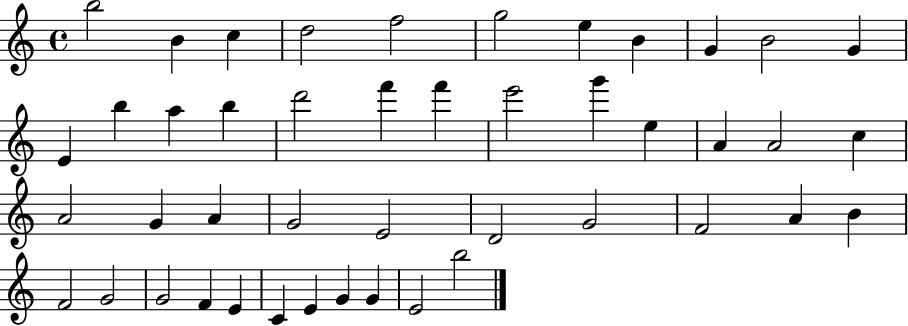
B5/h B4/q C5/q D5/h F5/h G5/h E5/q B4/q G4/q B4/h G4/q E4/q B5/q A5/q B5/q D6/h F6/q F6/q E6/h G6/q E5/q A4/q A4/h C5/q A4/h G4/q A4/q G4/h E4/h D4/h G4/h F4/h A4/q B4/q F4/h G4/h G4/h F4/q E4/q C4/q E4/q G4/q G4/q E4/h B5/h